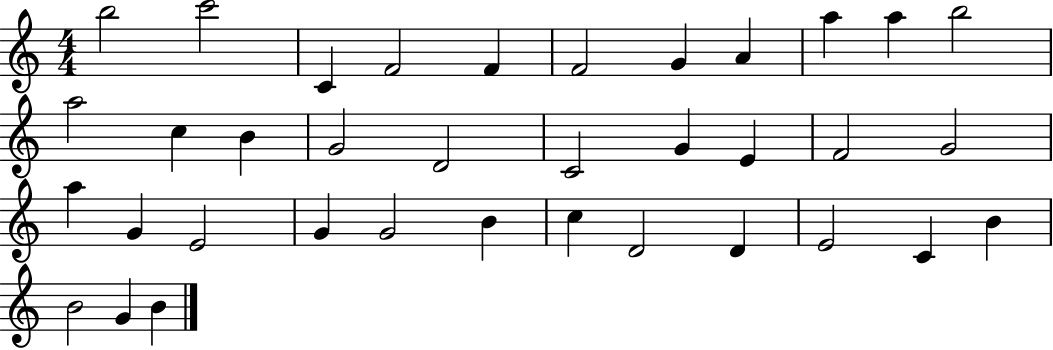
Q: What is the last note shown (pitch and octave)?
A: B4